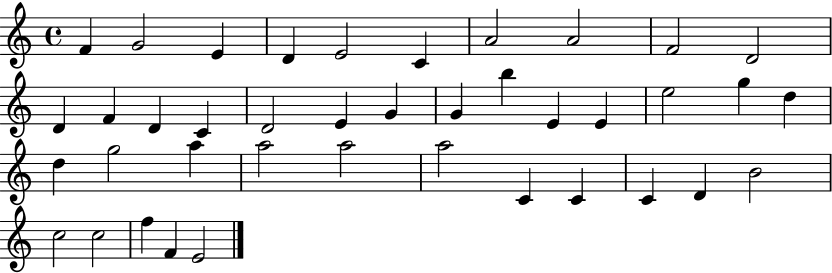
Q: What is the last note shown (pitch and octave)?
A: E4